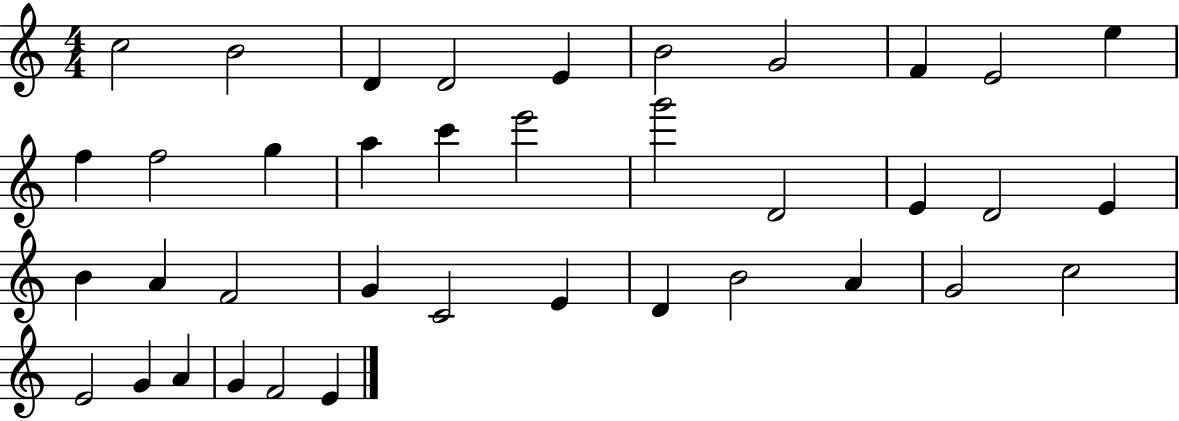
{
  \clef treble
  \numericTimeSignature
  \time 4/4
  \key c \major
  c''2 b'2 | d'4 d'2 e'4 | b'2 g'2 | f'4 e'2 e''4 | \break f''4 f''2 g''4 | a''4 c'''4 e'''2 | g'''2 d'2 | e'4 d'2 e'4 | \break b'4 a'4 f'2 | g'4 c'2 e'4 | d'4 b'2 a'4 | g'2 c''2 | \break e'2 g'4 a'4 | g'4 f'2 e'4 | \bar "|."
}